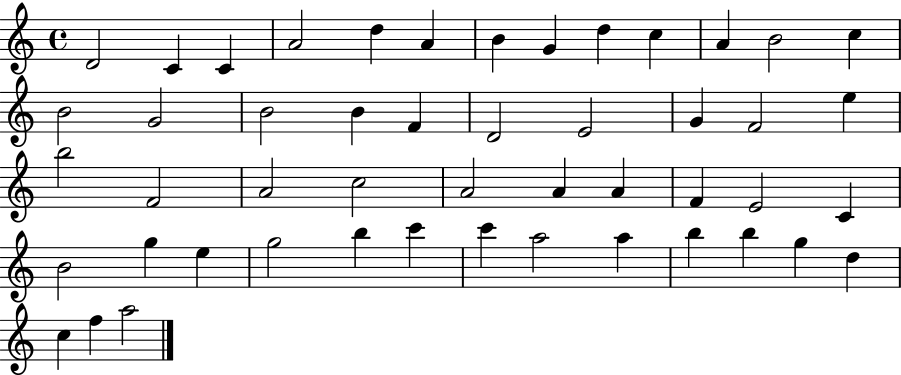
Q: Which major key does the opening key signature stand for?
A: C major